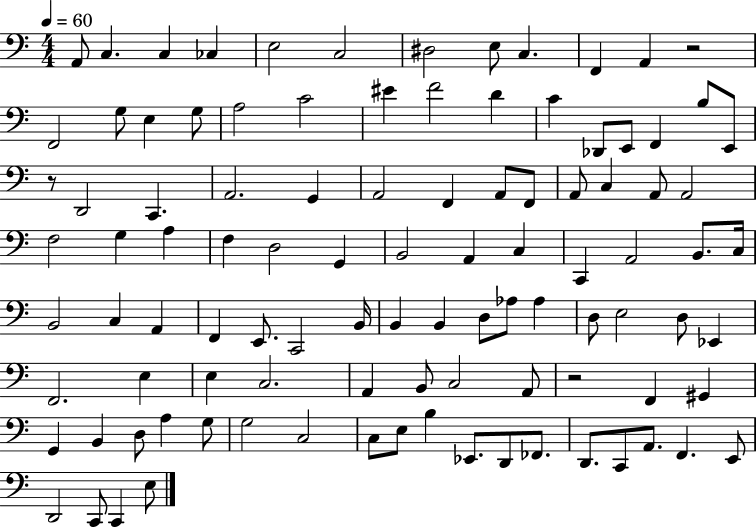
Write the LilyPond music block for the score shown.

{
  \clef bass
  \numericTimeSignature
  \time 4/4
  \key c \major
  \tempo 4 = 60
  a,8 c4. c4 ces4 | e2 c2 | dis2 e8 c4. | f,4 a,4 r2 | \break f,2 g8 e4 g8 | a2 c'2 | eis'4 f'2 d'4 | c'4 des,8 e,8 f,4 b8 e,8 | \break r8 d,2 c,4. | a,2. g,4 | a,2 f,4 a,8 f,8 | a,8 c4 a,8 a,2 | \break f2 g4 a4 | f4 d2 g,4 | b,2 a,4 c4 | c,4 a,2 b,8. c16 | \break b,2 c4 a,4 | f,4 e,8. c,2 b,16 | b,4 b,4 d8 aes8 aes4 | d8 e2 d8 ees,4 | \break f,2. e4 | e4 c2. | a,4 b,8 c2 a,8 | r2 f,4 gis,4 | \break g,4 b,4 d8 a4 g8 | g2 c2 | c8 e8 b4 ees,8. d,8 fes,8. | d,8. c,8 a,8. f,4. e,8 | \break d,2 c,8 c,4 e8 | \bar "|."
}